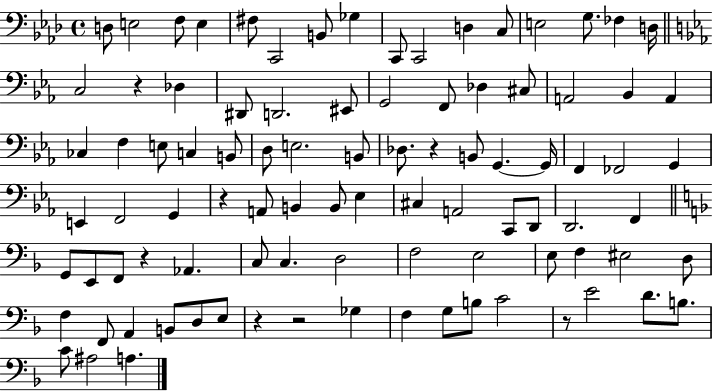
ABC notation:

X:1
T:
M:C
L:1/8
K:Ab clef=bass
=D, =E,4 F, =E,2 | ^F, C,,4 =B,, _G,2 | C,, C,,4 =D,2 C, | =E,4 G,3/2 _F,2 =D,/2 ||
K:Cm clef=bass
C,4 z2 _D,2 | ^D,, =D,,6 ^E,, | G,,4 F,, _D,2 ^C, | =A,,4 B,,2 =A,,2 |
_C,2 F,2 =E, =C,2 =B,, | D, =E,6 =B,, | _D,3/2 z2 =B,, G,,3- G,,/2 | F,,2 _F,,4 G,,2 |
=E,,2 F,,4 G,,2 | z2 =A,, =B,,2 =B,, E,2 | ^C,2 =A,,4 =C,, D,, | D,,6 F,,2 ||
K:F clef=bass
G,, E,, F,, z2 _A,,3 | C, C,3 D,4 | F,4 E,4 | E, F,2 ^E,4 D, |
F,2 F,, A,,2 =B,, D, E, | z2 z4 _G,2 | F,2 G, =B, C4 | z E4 D3/2 =B,3/2 |
C ^A,4 =A,3 |]